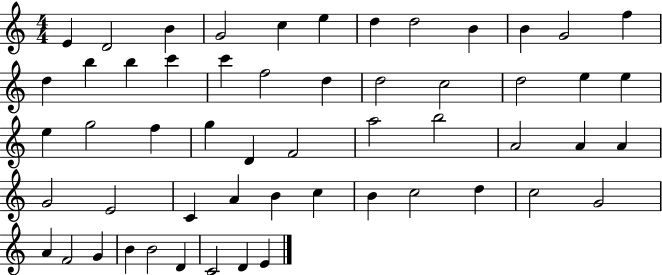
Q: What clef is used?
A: treble